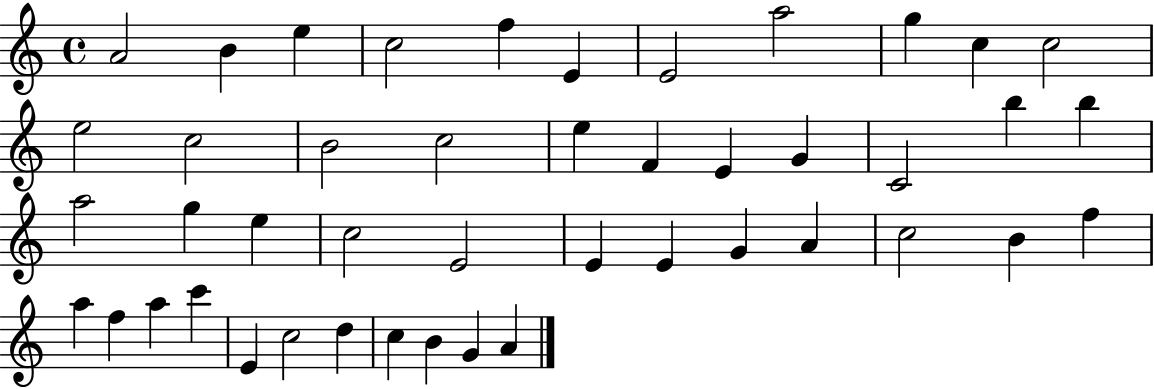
X:1
T:
M:C
L:1/8
K:C
A4 B2 e2 | c4 f2 E2 | E4 a4 | g2 c2 c4 |
e4 c4 | B4 c4 | e2 F2 E2 G2 | C4 b2 b2 |
a4 g2 e2 | c4 E4 | E2 E2 G2 A2 | c4 B2 f2 |
a2 f2 a2 c'2 | E2 c4 d2 | c2 B2 G2 A2 |]